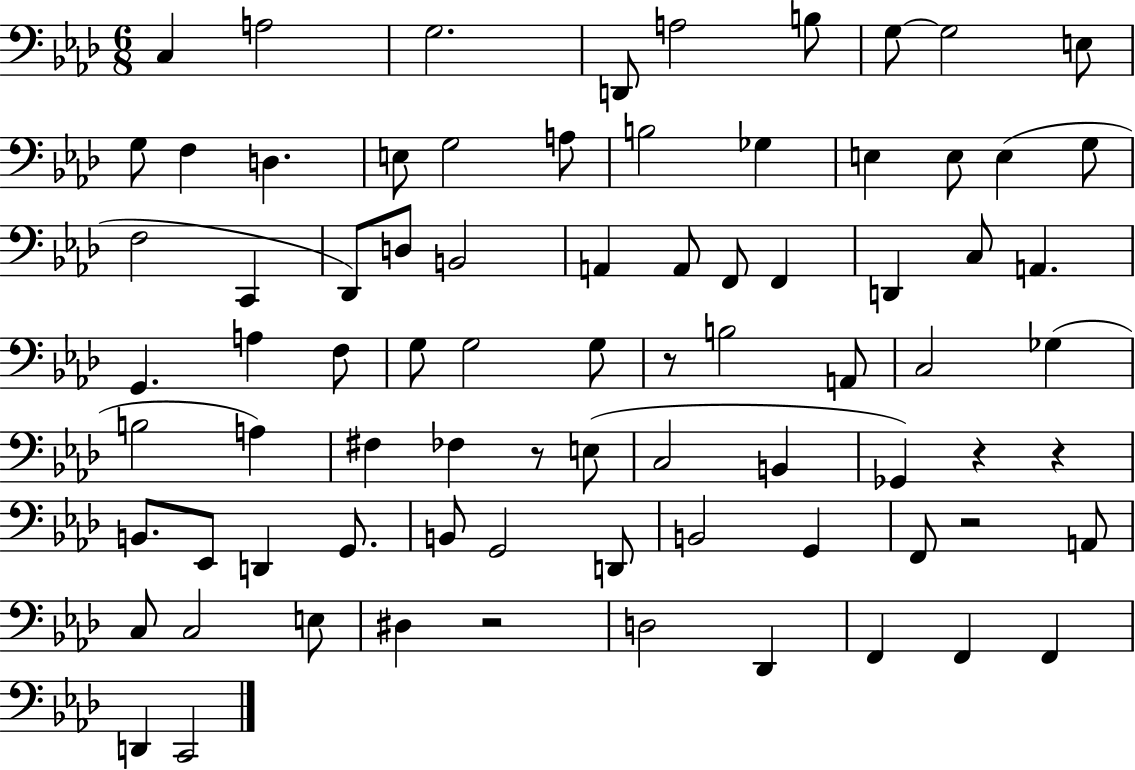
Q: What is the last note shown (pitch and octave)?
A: C2